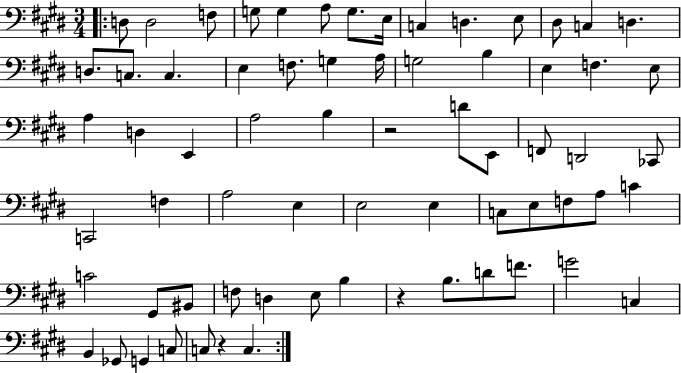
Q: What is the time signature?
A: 3/4